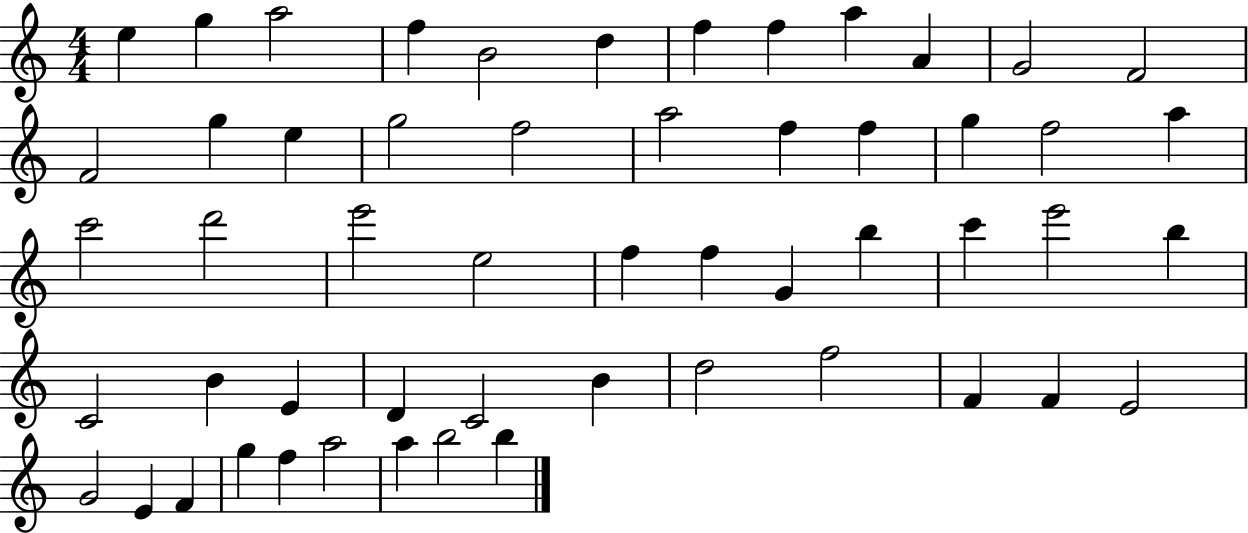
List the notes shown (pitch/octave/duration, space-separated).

E5/q G5/q A5/h F5/q B4/h D5/q F5/q F5/q A5/q A4/q G4/h F4/h F4/h G5/q E5/q G5/h F5/h A5/h F5/q F5/q G5/q F5/h A5/q C6/h D6/h E6/h E5/h F5/q F5/q G4/q B5/q C6/q E6/h B5/q C4/h B4/q E4/q D4/q C4/h B4/q D5/h F5/h F4/q F4/q E4/h G4/h E4/q F4/q G5/q F5/q A5/h A5/q B5/h B5/q